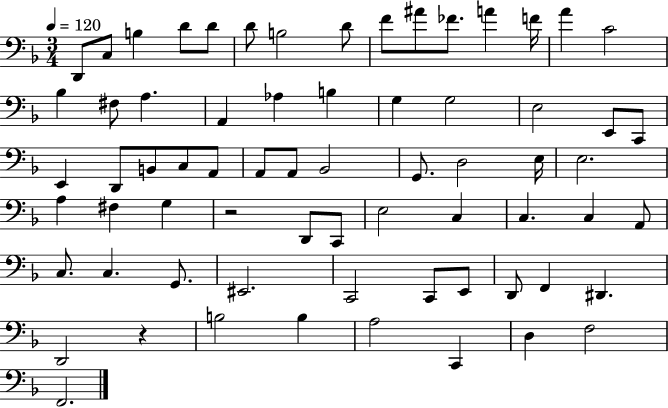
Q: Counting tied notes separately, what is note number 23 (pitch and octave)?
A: G3